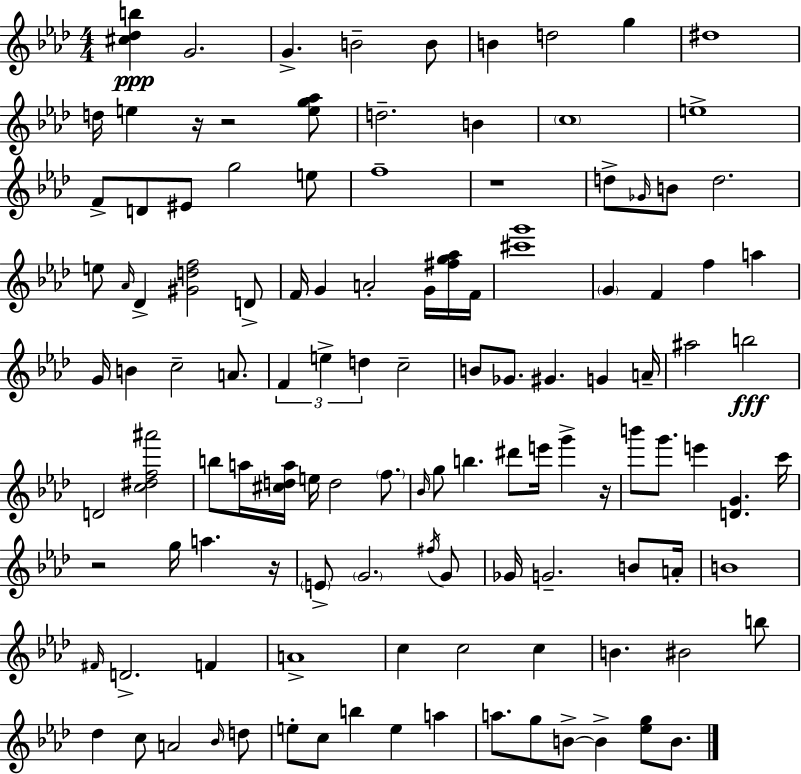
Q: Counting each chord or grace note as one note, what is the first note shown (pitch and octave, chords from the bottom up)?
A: [C#5,Db5,B5]